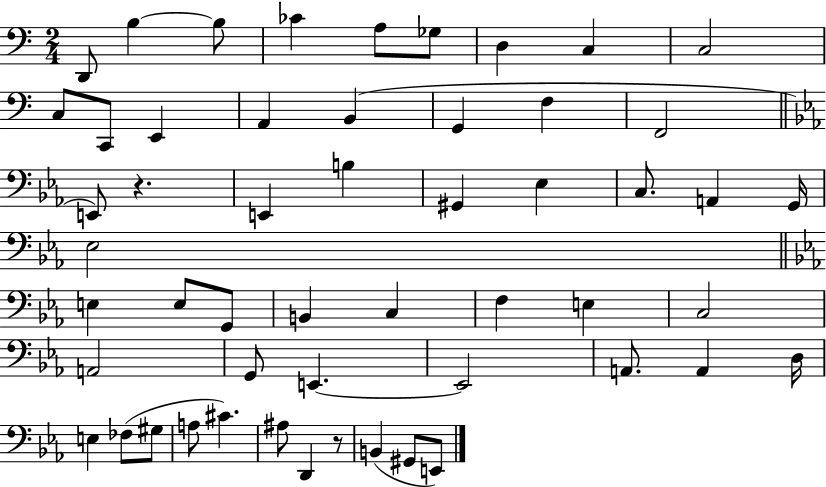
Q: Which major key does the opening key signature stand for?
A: C major